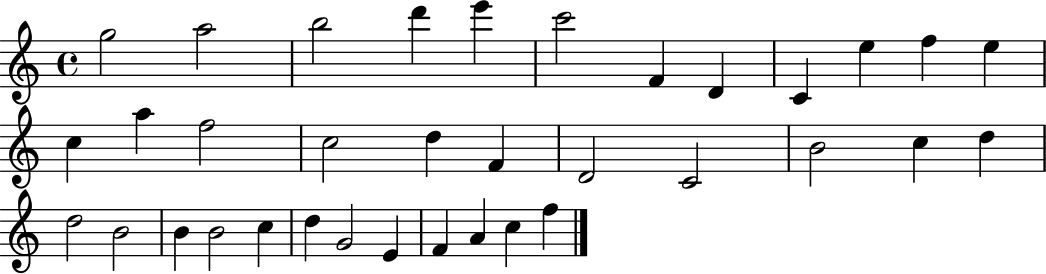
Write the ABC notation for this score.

X:1
T:
M:C
L:1/8
K:C
g4 a4 | b4 d'2 e'2 | c'4 F2 D2 | C2 e2 f2 e2 |
c2 a2 f4 | c4 d2 F2 | D4 C4 | B4 c2 d2 |
d4 B4 | B2 B4 c2 | d2 G4 E2 | F2 A2 c2 f2 |]